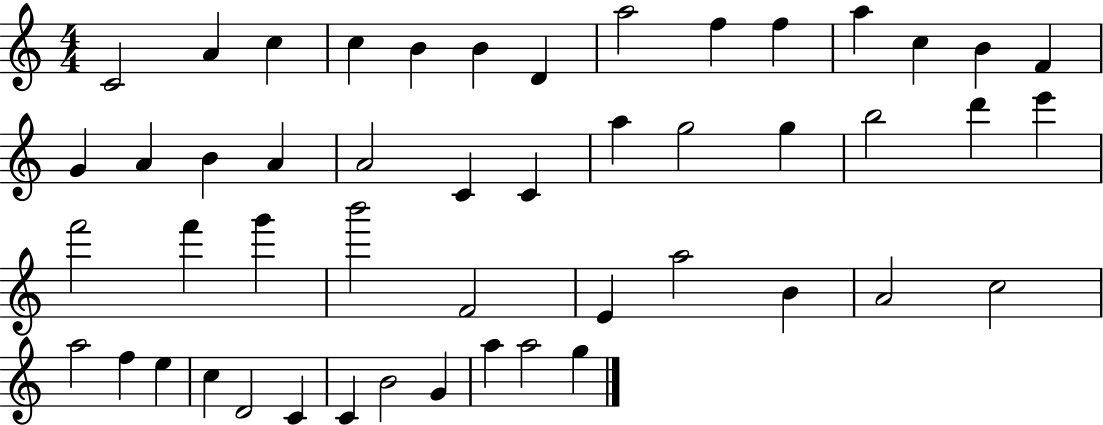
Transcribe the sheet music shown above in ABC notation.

X:1
T:
M:4/4
L:1/8
K:C
C4 A2 c2 | c2 B2 B2 D2 | a4 f2 f2 | a2 c2 B2 F2 |
G2 A2 B2 A2 | A4 C2 C2 | a2 g4 g2 | b4 d'2 e'2 |
f'4 f'2 g'2 | b'4 F4 | E2 a4 B2 | A4 c4 |
a4 f2 e2 | c2 D4 C2 | C2 B4 G2 | a2 a4 g2 |]